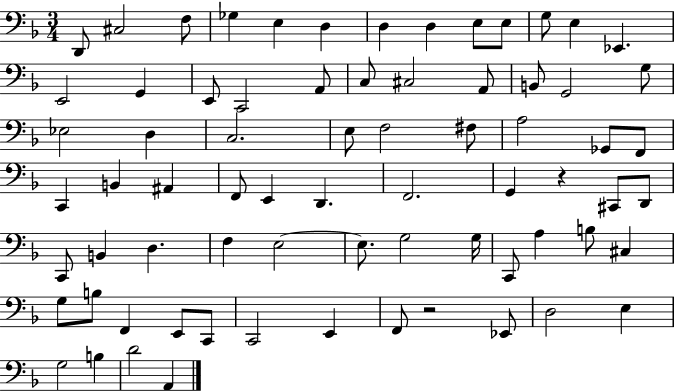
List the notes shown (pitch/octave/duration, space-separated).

D2/e C#3/h F3/e Gb3/q E3/q D3/q D3/q D3/q E3/e E3/e G3/e E3/q Eb2/q. E2/h G2/q E2/e C2/h A2/e C3/e C#3/h A2/e B2/e G2/h G3/e Eb3/h D3/q C3/h. E3/e F3/h F#3/e A3/h Gb2/e F2/e C2/q B2/q A#2/q F2/e E2/q D2/q. F2/h. G2/q R/q C#2/e D2/e C2/e B2/q D3/q. F3/q E3/h E3/e. G3/h G3/s C2/e A3/q B3/e C#3/q G3/e B3/e F2/q E2/e C2/e C2/h E2/q F2/e R/h Eb2/e D3/h E3/q G3/h B3/q D4/h A2/q